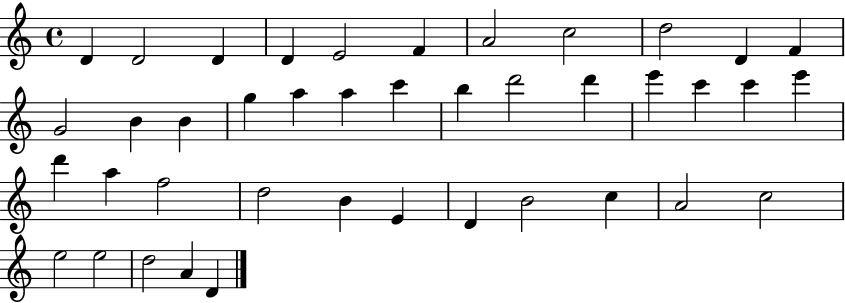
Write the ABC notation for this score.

X:1
T:
M:C
L:1/8
K:C
D2 D4 D2 | D2 E4 F2 | A4 c4 | d4 D2 F2 |
G4 B2 B2 | g2 a2 a2 c'2 | b2 d'4 d'2 | e'2 c'2 c'2 e'2 |
d'2 a2 f4 | d4 B2 E2 | D2 B4 c2 | A4 c4 |
e4 e4 | d4 A2 D2 |]